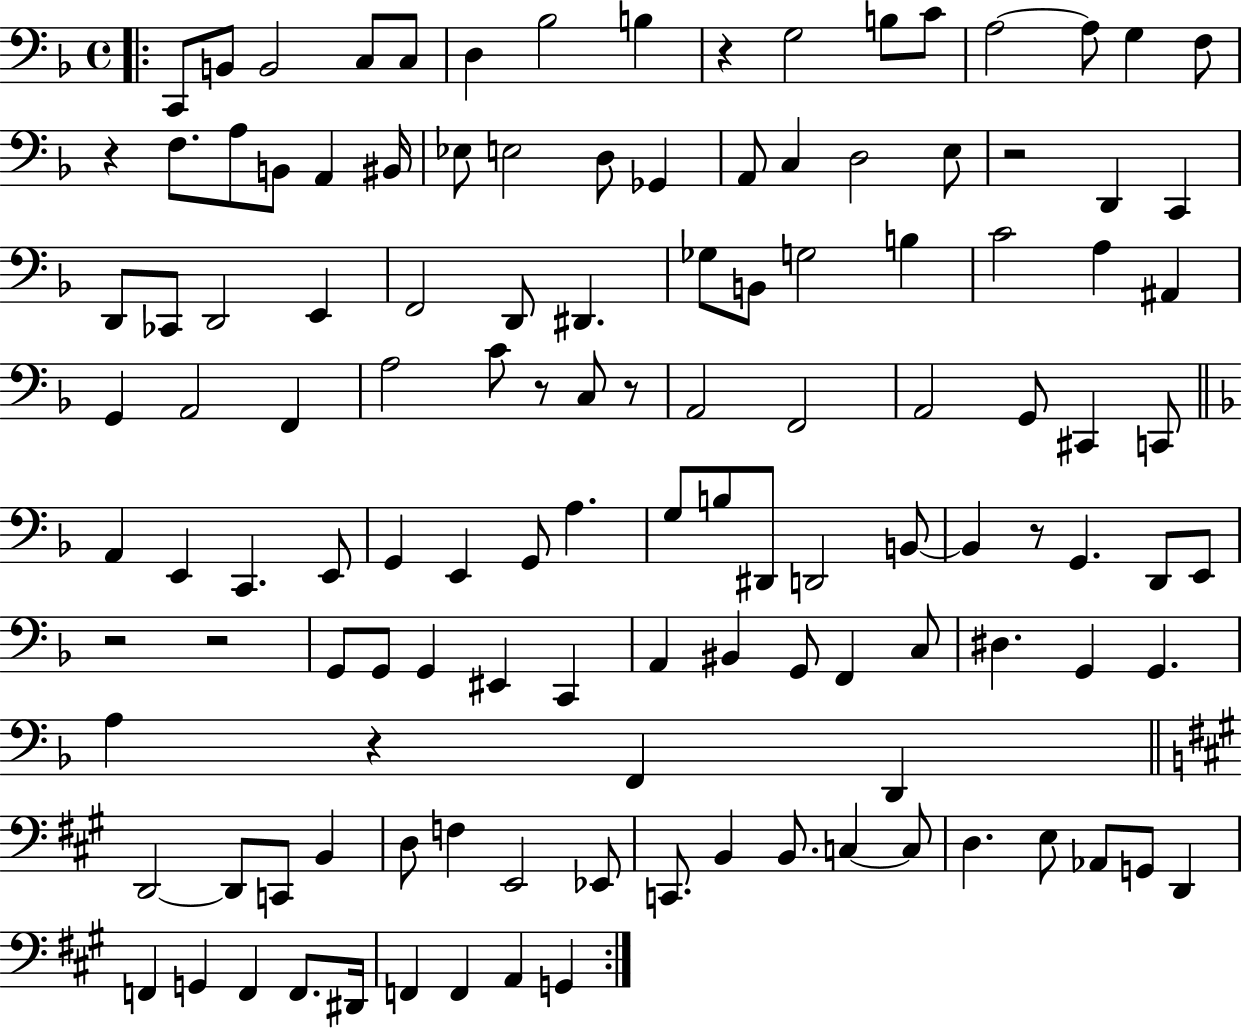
C2/e B2/e B2/h C3/e C3/e D3/q Bb3/h B3/q R/q G3/h B3/e C4/e A3/h A3/e G3/q F3/e R/q F3/e. A3/e B2/e A2/q B#2/s Eb3/e E3/h D3/e Gb2/q A2/e C3/q D3/h E3/e R/h D2/q C2/q D2/e Cb2/e D2/h E2/q F2/h D2/e D#2/q. Gb3/e B2/e G3/h B3/q C4/h A3/q A#2/q G2/q A2/h F2/q A3/h C4/e R/e C3/e R/e A2/h F2/h A2/h G2/e C#2/q C2/e A2/q E2/q C2/q. E2/e G2/q E2/q G2/e A3/q. G3/e B3/e D#2/e D2/h B2/e B2/q R/e G2/q. D2/e E2/e R/h R/h G2/e G2/e G2/q E#2/q C2/q A2/q B#2/q G2/e F2/q C3/e D#3/q. G2/q G2/q. A3/q R/q F2/q D2/q D2/h D2/e C2/e B2/q D3/e F3/q E2/h Eb2/e C2/e. B2/q B2/e. C3/q C3/e D3/q. E3/e Ab2/e G2/e D2/q F2/q G2/q F2/q F2/e. D#2/s F2/q F2/q A2/q G2/q